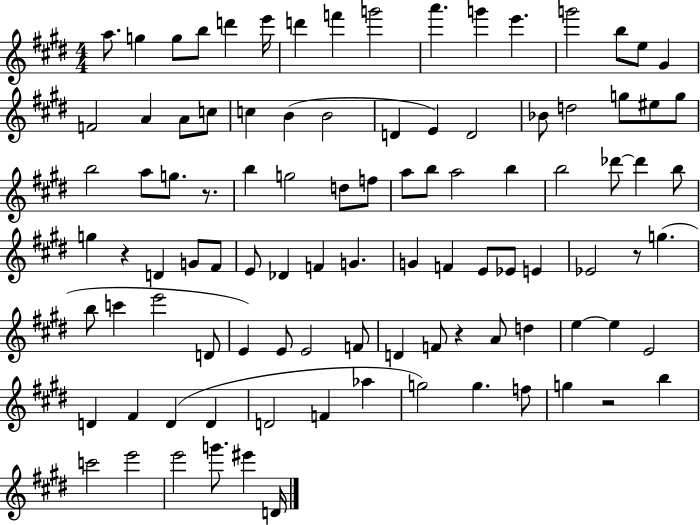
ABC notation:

X:1
T:
M:4/4
L:1/8
K:E
a3/2 =g2 =g b =d'2 e'/2 | =d'2 =f'2 =g'4 | a'3 =g'2 e'3 | =g'4 b e ^G2 |
=F4 A2 A =c | =c2 (B2 B4 | =D2 E2) =D4 | _B =d4 =g ^e =g |
b4 a =g3/2 z3/2 | b2 =g4 =d =f | a b a4 b2 | b4 _d'- _d'2 b |
=g2 z2 =D2 =G F | E _D2 =F2 =G3 | =G2 =F2 E _E =E2 | _E4 z (=g3 |
b =c'2 e'4 =D | E2) E E4 =F | =D2 =F z2 A =d2 | e2- e2 E4 |
=D2 F2 (=D2 =D2 | =D4 =F2 _a2 | =g4) =g3 =f | =g2 z4 b2 |
=c'4 e'4 | e'4 =g'3/2 ^e'2 =D/2 |]